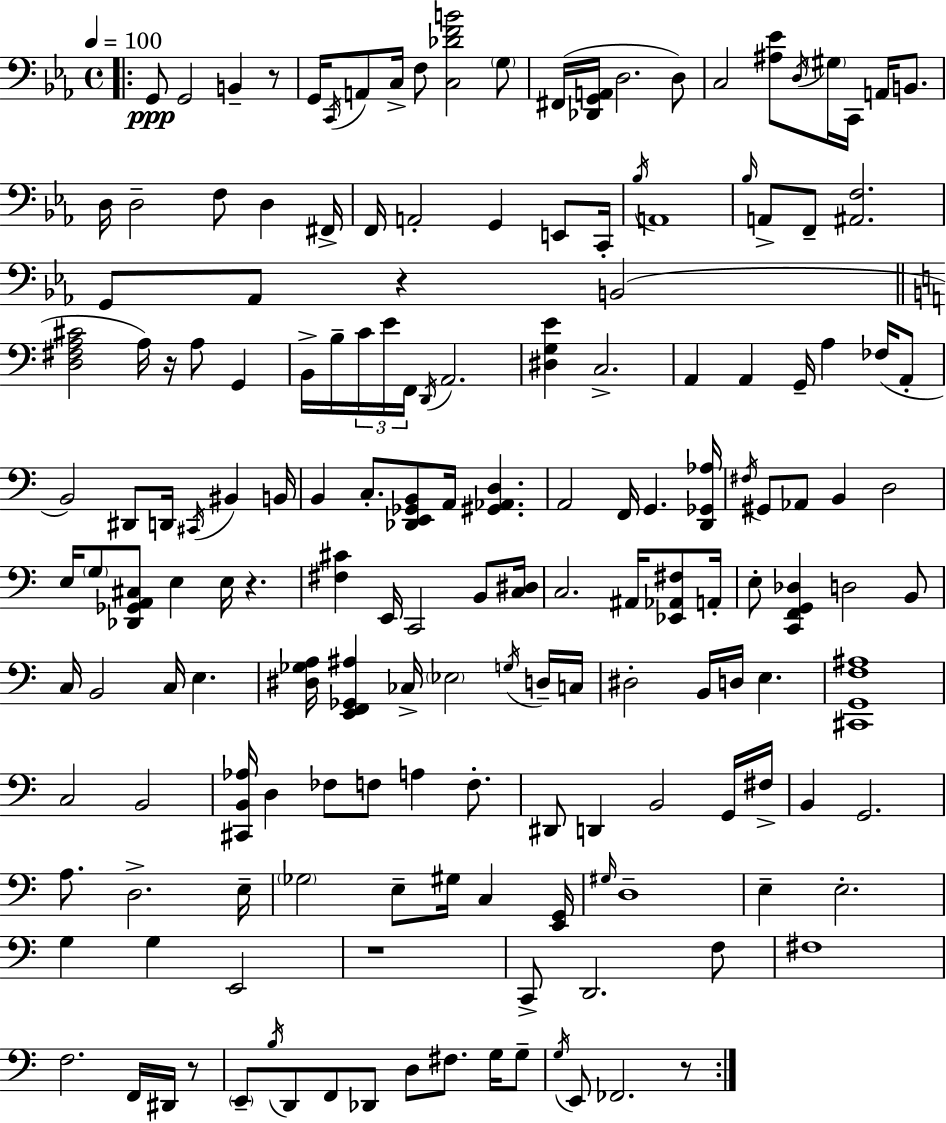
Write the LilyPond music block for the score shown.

{
  \clef bass
  \time 4/4
  \defaultTimeSignature
  \key c \minor
  \tempo 4 = 100
  \repeat volta 2 { \bar ".|:" g,8\ppp g,2 b,4-- r8 | g,16 \acciaccatura { c,16 } a,8 c16-> f8 <c des' f' b'>2 \parenthesize g8 | fis,16( <des, g, a,>16 d2. d8) | c2 <ais ees'>8 \acciaccatura { d16 } \parenthesize gis16 c,16 a,16 b,8. | \break d16 d2-- f8 d4 fis,16-> | f,16 a,2-. g,4 e,8 c,16-. | \acciaccatura { bes16 } a,1 | \grace { bes16 } a,8-> f,8-- <ais, f>2. | \break g,8 aes,8 r4 b,2( | \bar "||" \break \key c \major <d fis a cis'>2 a16) r16 a8 g,4 | b,16-> b16-- \tuplet 3/2 { c'16 e'16 f,16 } \acciaccatura { d,16 } a,2. | <dis g e'>4 c2.-> | a,4 a,4 g,16-- a4 fes16( a,8-. | \break b,2) dis,8 d,16 \acciaccatura { cis,16 } bis,4 b,16 | b,4 c8.-. <des, e, ges, b,>8 a,16 <gis, aes, d>4. | a,2 f,16 g,4. <d, ges, aes>16 | \acciaccatura { fis16 } gis,8 aes,8 b,4 d2 | \break e16 \parenthesize g8 <des, ges, a, cis>8 e4 e16 r4. | <fis cis'>4 e,16 c,2 b,8 <c dis>16 | c2. ais,16 <ees, aes, fis>8 a,16-. | e8-. <c, f, g, des>4 d2 b,8 | \break c16 b,2 c16 e4. | <dis ges a>16 <e, f, ges, ais>4 ces16-> \parenthesize ees2 \acciaccatura { g16 } d16-- c16 | dis2-. b,16 d16 e4. | <cis, g, f ais>1 | \break c2 b,2 | <cis, b, aes>16 d4 fes8 f8 a4 f8.-. | dis,8 d,4 b,2 g,16 fis16-> | b,4 g,2. | \break a8. d2.-> e16-- | \parenthesize ges2 e8-- gis16 c4 <e, g,>16 | \grace { gis16 } d1-- | e4-- e2.-. | \break g4 g4 e,2 | r1 | c,8-> d,2. f8 | fis1 | \break f2. f,16 dis,16 r8 | \parenthesize e,8-- \acciaccatura { b16 } d,8 f,8 des,8 d8 fis8. g16 g8-- | \acciaccatura { g16 } e,8 fes,2. r8 | }
}